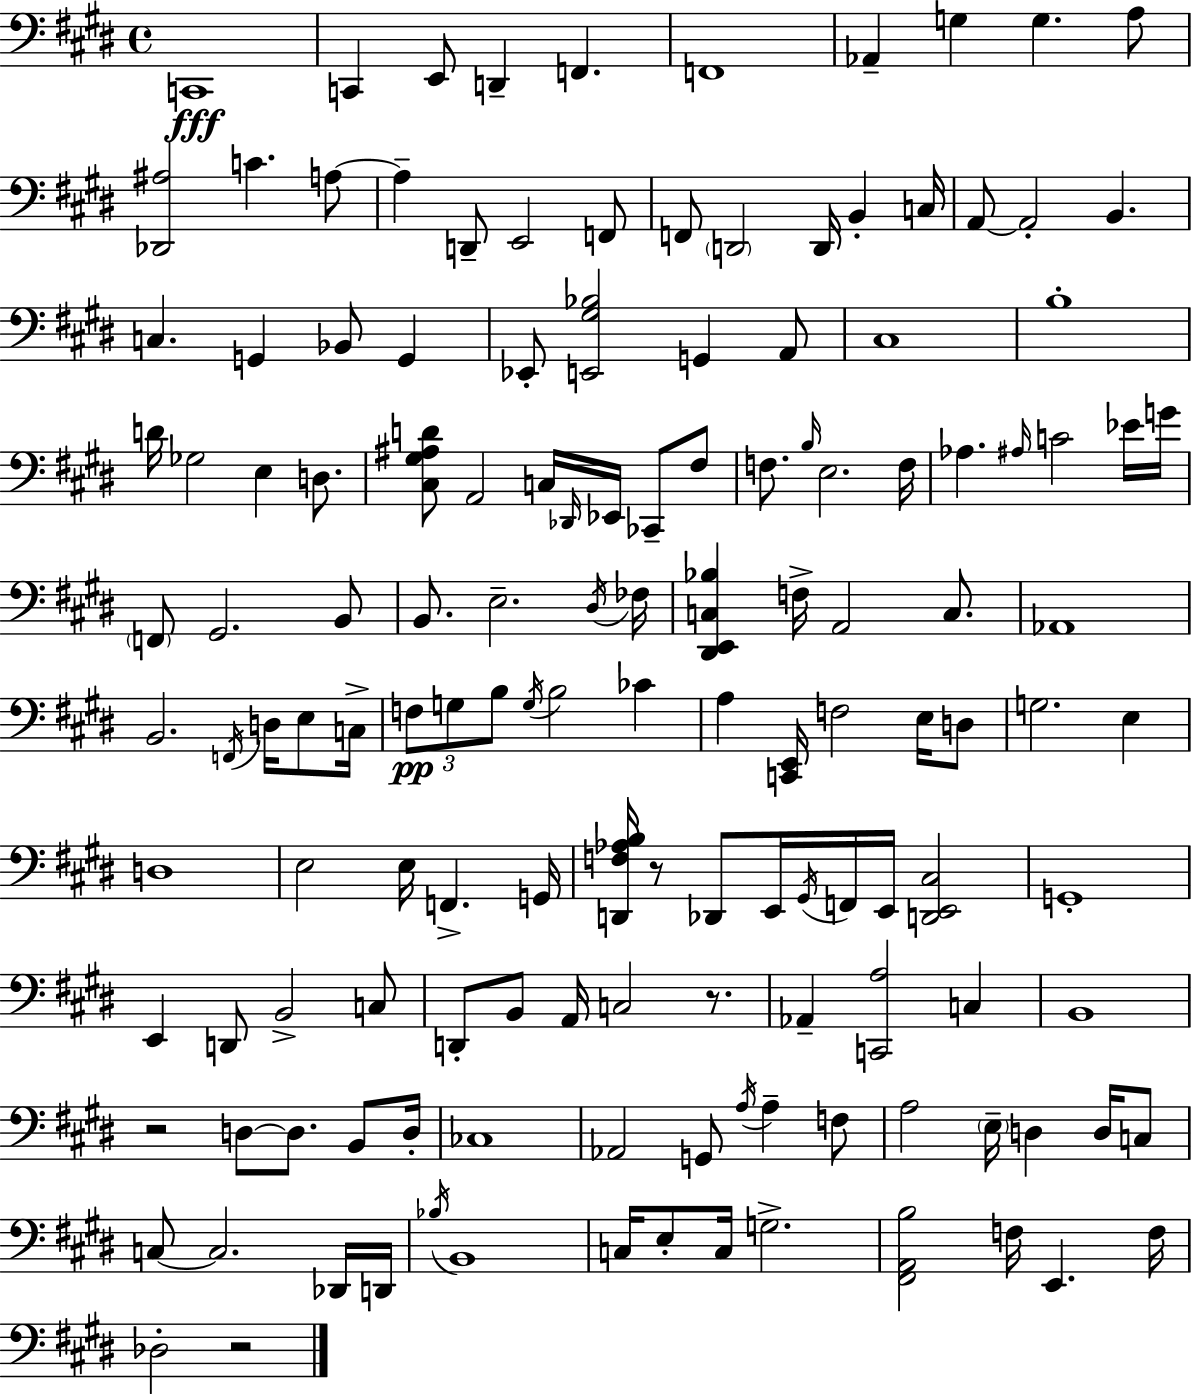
{
  \clef bass
  \time 4/4
  \defaultTimeSignature
  \key e \major
  c,1\fff | c,4 e,8 d,4-- f,4. | f,1 | aes,4-- g4 g4. a8 | \break <des, ais>2 c'4. a8~ | a4-- d,8-- e,2 f,8 | f,8 \parenthesize d,2 d,16 b,4-. c16 | a,8~ a,2-. b,4. | \break c4. g,4 bes,8 g,4 | ees,8-. <e, gis bes>2 g,4 a,8 | cis1 | b1-. | \break d'16 ges2 e4 d8. | <cis gis ais d'>8 a,2 c16 \grace { des,16 } ees,16 ces,8-- fis8 | f8. \grace { b16 } e2. f16 | aes4. \grace { ais16 } c'2 ees'16 g'16 | \break \parenthesize f,8 gis,2. b,8 | b,8. e2.-- \acciaccatura { dis16 } fes16 | <dis, e, c bes>4 f16-> a,2 c8. | aes,1 | \break b,2. \acciaccatura { f,16 } d16 e8 c16-> | \tuplet 3/2 { f8\pp g8 b8 } \acciaccatura { g16 } b2 ces'4 | a4 <c, e,>16 f2 e16 d8 | g2. e4 | \break d1 | e2 e16 f,4.-> g,16 | <d, f aes b>16 r8 des,8 e,16 \acciaccatura { gis,16 } f,16 e,16 <d, e, cis>2 | g,1-. | \break e,4 d,8 b,2-> c8 | d,8-. b,8 a,16 c2 r8. | aes,4-- <c, a>2 c4 | b,1 | \break r2 d8~ d8. b,8 d16-. | ces1 | aes,2 g,8 \acciaccatura { a16 } a4-- f8 | a2 \parenthesize e16-- d4 d16 c8 | \break c8~ c2. des,16 d,16 | \acciaccatura { bes16 } b,1 | c16 e8-. c16 g2.-> | <fis, a, b>2 f16 e,4. f16 | \break des2-. r2 | \bar "|."
}